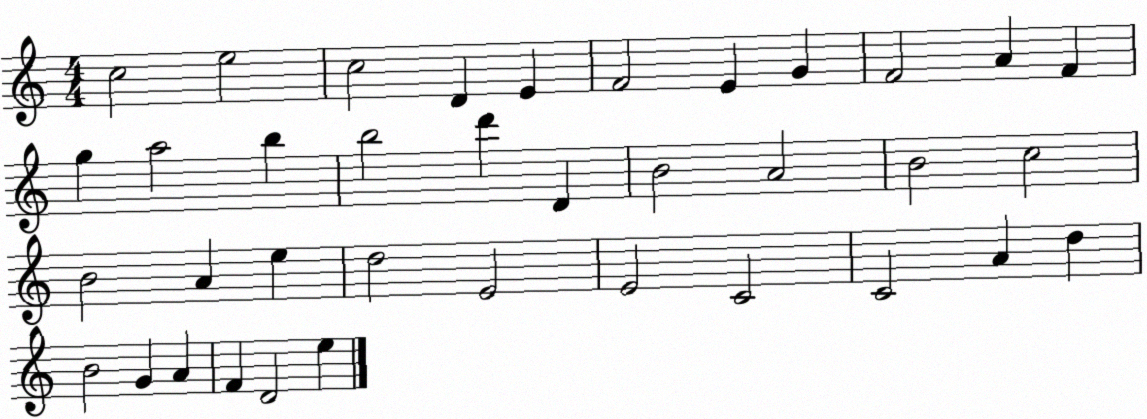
X:1
T:
M:4/4
L:1/8
K:C
c4 e4 | c4 D2 E2 | F4 E2 G2 | F4 A2 F2 |
g2 a4 b2 | b4 d'2 D2 | B4 A4 | B4 c4 |
B4 A2 e2 | d4 E4 | E4 C4 | C4 A2 d2 |
B4 G2 A2 | F2 D4 e2 |]